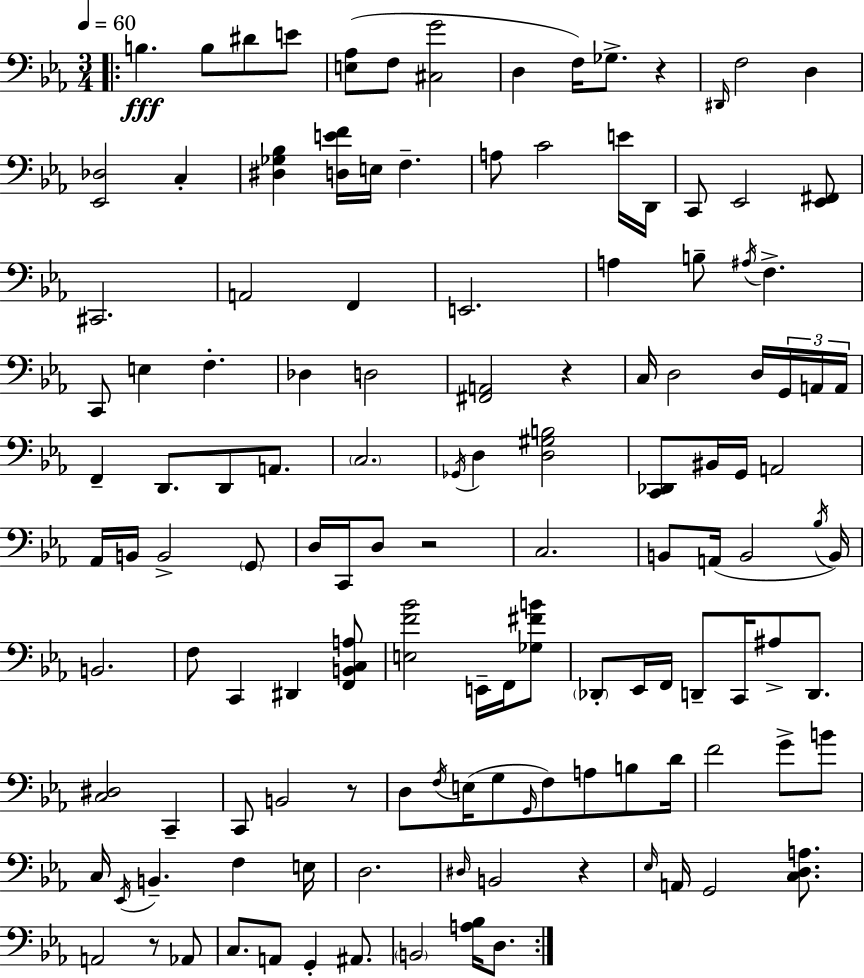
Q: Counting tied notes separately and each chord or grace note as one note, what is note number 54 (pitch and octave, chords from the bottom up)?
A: [D3,G#3,B3]